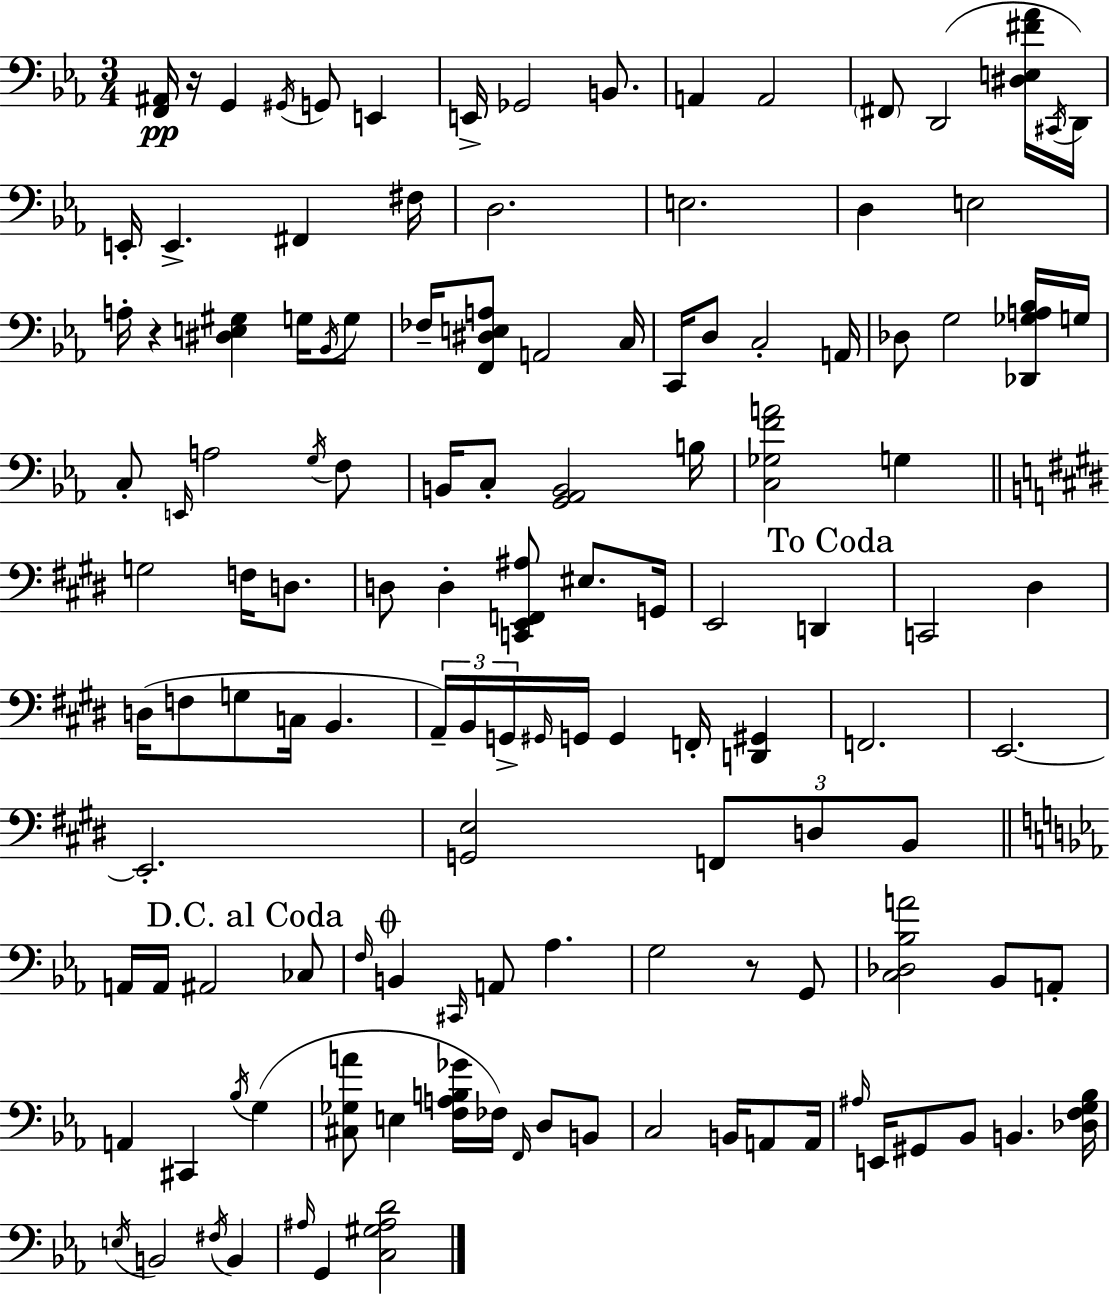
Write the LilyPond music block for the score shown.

{
  \clef bass
  \numericTimeSignature
  \time 3/4
  \key ees \major
  <f, ais,>16\pp r16 g,4 \acciaccatura { gis,16 } g,8 e,4 | e,16-> ges,2 b,8. | a,4 a,2 | \parenthesize fis,8 d,2( <dis e fis' aes'>16 \acciaccatura { cis,16 } d,16) | \break e,16-. e,4.-> fis,4 fis16 | d2. | e2. | d4 e2 | \break a16-. r4 <dis e gis>4 g16 \acciaccatura { bes,16 } g8 | fes16-- <f, dis e a>8 a,2 c16 | c,16 d8 c2-. a,16 | des8 g2 <des, ges a bes>16 g16 | \break c8-. \grace { e,16 } a2 \acciaccatura { g16 } f8 | b,16 c8-. <g, aes, b,>2 b16 | <c ges f' a'>2 g4 | \bar "||" \break \key e \major g2 f16 d8. | d8 d4-. <c, e, f, ais>8 eis8. g,16 | e,2 d,4 | \once \override Score.RehearsalMark.break-visibility = #begin-of-line-invisible \once \override Score.RehearsalMark.self-alignment-X = #RIGHT \mark "To Coda" c,2 dis4 | \break d16( f8 g8 c16 b,4. | \tuplet 3/2 { a,16--) b,16 g,16-> } \grace { gis,16 } g,16 g,4 f,16-. <d, gis,>4 | f,2. | e,2.~ | \break e,2.-. | <g, e>2 \tuplet 3/2 { f,8 d8 b,8 } | \bar "||" \break \key ees \major a,16 a,16 ais,2 ces8 | \once \override Score.RehearsalMark.break-visibility = #begin-of-line-invisible \once \override Score.RehearsalMark.self-alignment-X = #RIGHT \mark "D.C. al Coda" \grace { f16 } <>^\markup { \musicglyph "scripts.coda" } b,4 \grace { cis,16 } a,8 aes4. | g2 r8 g,8 | <c des bes a'>2 bes,8 a,8-. | \break a,4 cis,4 \acciaccatura { bes16 }( g4 | <cis ges a'>8 e4 <f a b ges'>16 fes16) \grace { f,16 } d8 b,8 | c2 b,16 a,8 a,16 | \grace { ais16 } e,16 gis,8 bes,8 b,4. <des f g bes>16 | \break \acciaccatura { e16 } b,2 \acciaccatura { fis16 } b,4 | \grace { ais16 } g,4 <c gis ais d'>2 | \bar "|."
}